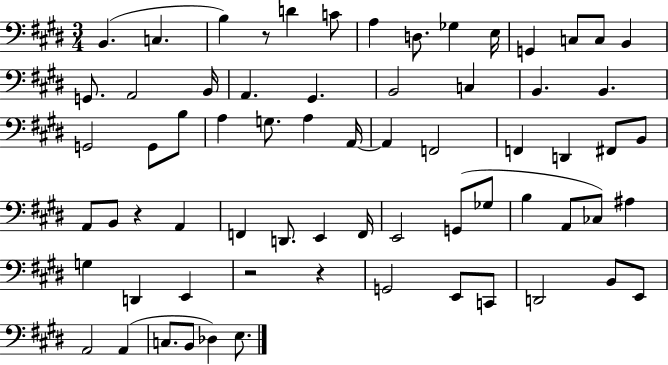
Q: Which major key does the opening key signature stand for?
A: E major